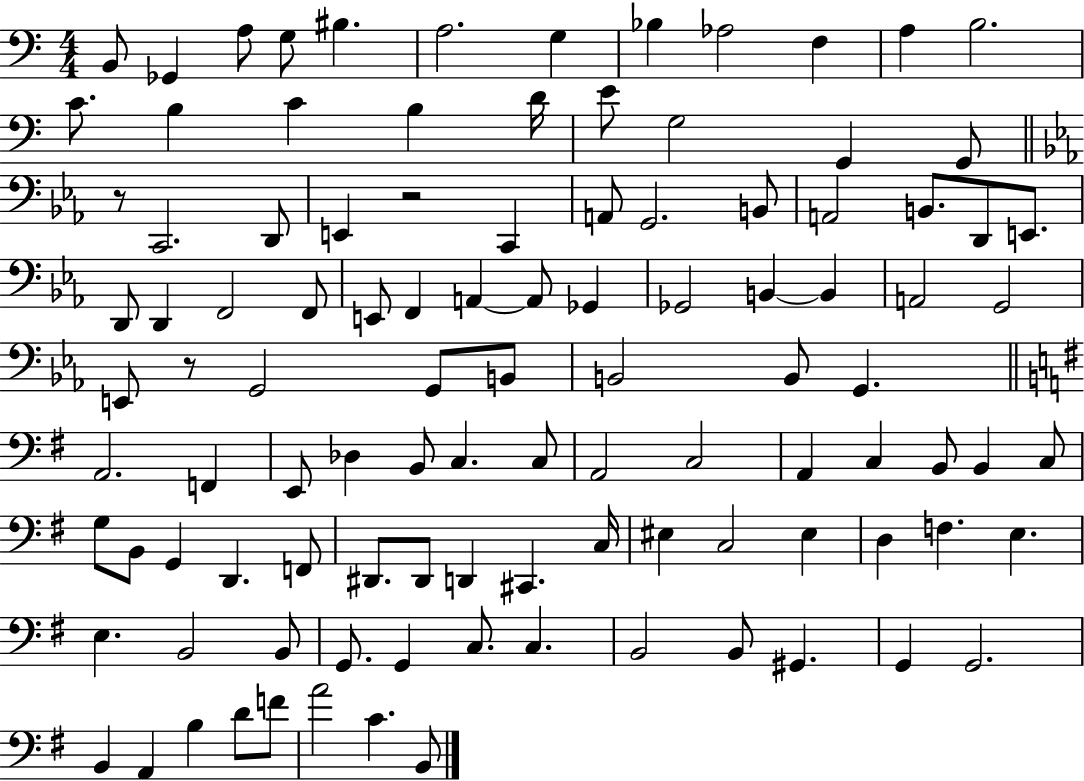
X:1
T:
M:4/4
L:1/8
K:C clef=bass
B,, _G,,2 A, =G, ^B,3 | A,6 G,2 | _B,2 _A,4 F,2 | A,2 B,6 |
C3/2 B,2 C2 B,2 D/2 | E G,4 G,,2 G,, ||
K:Cm clef=bass
z C,,6 D,, | =E,,2 z4 C,,2 | =A,, G,,6 =B,, | =A,,4 =B,,3/2 D,, =E,,3/2 |
D,, D,,2 F,,4 F,, | =E,, F,,2 =A,,2- =A,, _G,,2 | _G,,4 =B,,2- =B,,2 | =A,,4 G,,4 |
=E,, z G,,4 G,, =B,, | =B,,4 =B,, G,,3 ||
K:G clef=bass
A,,6 =F,,2 | E,, _D,2 B,, C,3 C, | A,,4 C,4 | A,,2 C,2 B,, B,,2 C, |
G, B,, G,,2 D,,3 =F,, | ^D,,3/2 ^D,, =D,,2 ^C,,3 =C,/2 | ^E,2 C,4 ^E,2 | D,2 =F,3 E,3 |
E,3 B,,4 B,, | G,,3/2 G,,2 C,3/2 C,3 | B,,4 B,, ^G,,3 | G,,2 G,,6 |
B,,2 A,,2 B,2 D =F | A4 C3 B,, |]